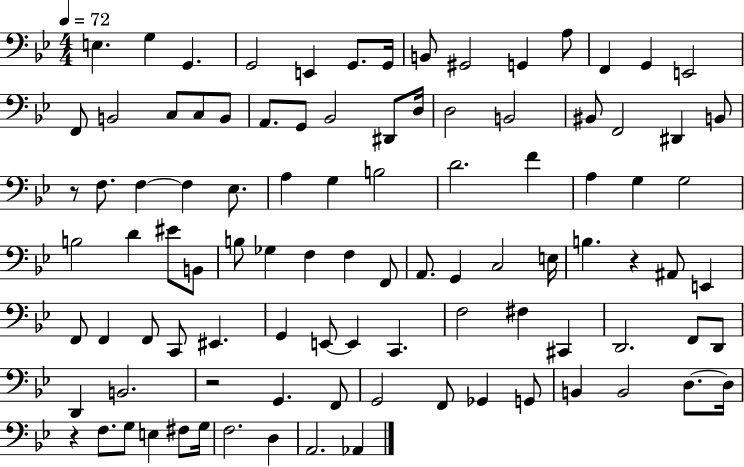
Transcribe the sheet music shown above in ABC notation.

X:1
T:
M:4/4
L:1/8
Q:1/4=72
K:Bb clef=bass
=E,3 G,2 G,,3 | G,,4 =E,,2 G,,3/2 G,,/2 | =B,, ^G,,4 =G,,2 A, | F,,2 G,,2 =E,,4 |
F,, =B,,4 C, C, =B,, | A,,3/2 G,, B,,4 ^D,, =D,/2 | D,4 =B,,4 | ^B,, F,,4 ^D,,2 =B,, |
z F,3/2 F,2- F,2 E,3/2 | A,2 G,2 =B,4 | D6 F2 | A,2 G,2 G,4 |
=B,4 D2 ^E =B,, | =B, _G,2 F,2 F,2 F,, | A,,3/2 G,,2 C,4 =E,/2 | =B,3 z2 ^A,, =E,,2 |
F,, F,,2 F,, C,, ^E,,3 | G,,2 =E,,- =E,,2 C,,3 | F,4 ^F,2 ^C,,2 | D,,6 F,, D,, |
D,,2 =B,,6 | z4 G,,3 F,, | G,,4 F,, _G,,2 =G,, | =B,,2 =B,,4 D,3/2- D,/2 |
z2 F,3/2 G, =E,2 ^F, G,/2 | F,6 D,2 | A,,6 _A,,2 |]